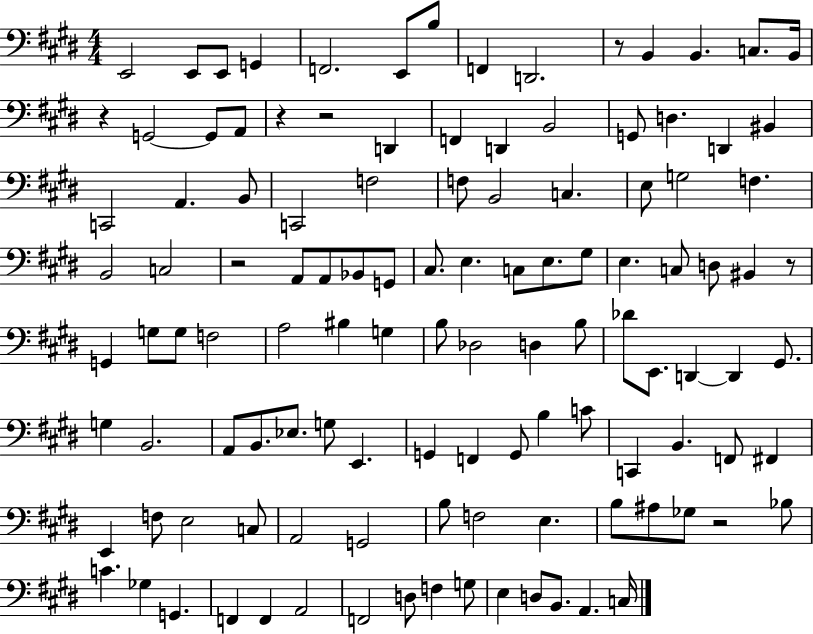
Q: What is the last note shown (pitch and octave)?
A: C3